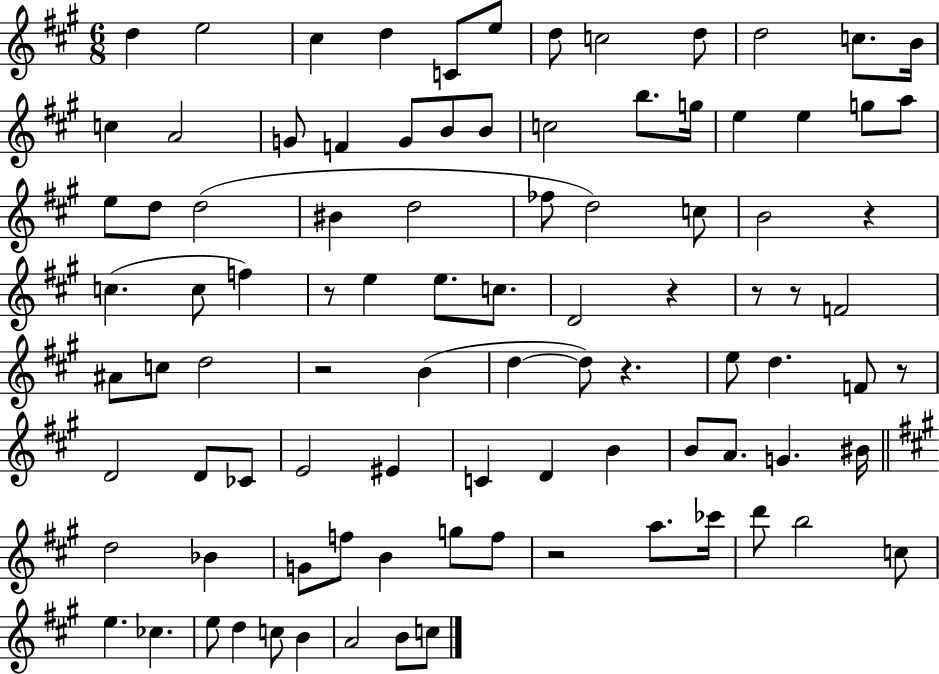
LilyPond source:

{
  \clef treble
  \numericTimeSignature
  \time 6/8
  \key a \major
  d''4 e''2 | cis''4 d''4 c'8 e''8 | d''8 c''2 d''8 | d''2 c''8. b'16 | \break c''4 a'2 | g'8 f'4 g'8 b'8 b'8 | c''2 b''8. g''16 | e''4 e''4 g''8 a''8 | \break e''8 d''8 d''2( | bis'4 d''2 | fes''8 d''2) c''8 | b'2 r4 | \break c''4.( c''8 f''4) | r8 e''4 e''8. c''8. | d'2 r4 | r8 r8 f'2 | \break ais'8 c''8 d''2 | r2 b'4( | d''4~ d''8) r4. | e''8 d''4. f'8 r8 | \break d'2 d'8 ces'8 | e'2 eis'4 | c'4 d'4 b'4 | b'8 a'8. g'4. bis'16 | \break \bar "||" \break \key a \major d''2 bes'4 | g'8 f''8 b'4 g''8 f''8 | r2 a''8. ces'''16 | d'''8 b''2 c''8 | \break e''4. ces''4. | e''8 d''4 c''8 b'4 | a'2 b'8 c''8 | \bar "|."
}